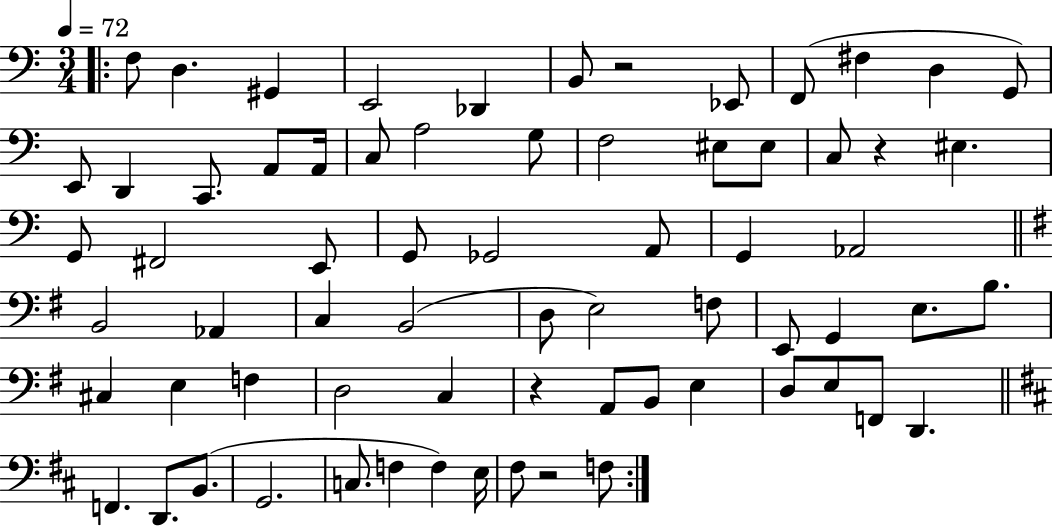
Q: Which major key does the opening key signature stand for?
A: C major